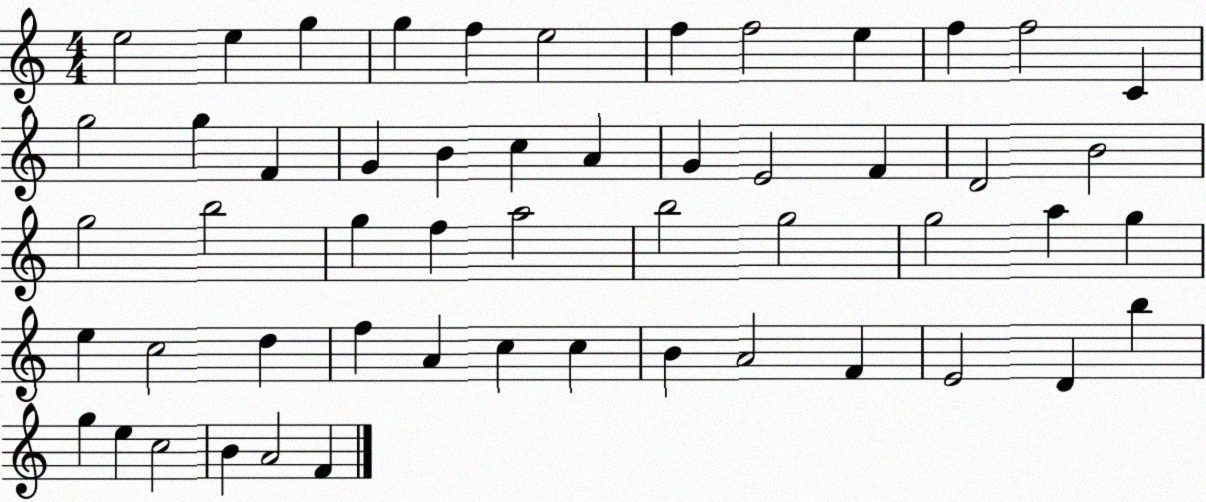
X:1
T:
M:4/4
L:1/8
K:C
e4 e2 g2 | g2 f2 e4 | f2 f4 e2 | f2 f4 C2 |
g4 g2 F2 | G2 B2 c2 A2 | G2 E4 F2 | D4 B4 |
g4 b4 | g2 f2 a4 | b4 g4 | g4 a2 g2 |
e2 c4 d2 | f2 A2 c2 c2 | B2 A4 F2 | E4 D2 b2 |
g2 e2 c4 | B2 A4 F2 |]